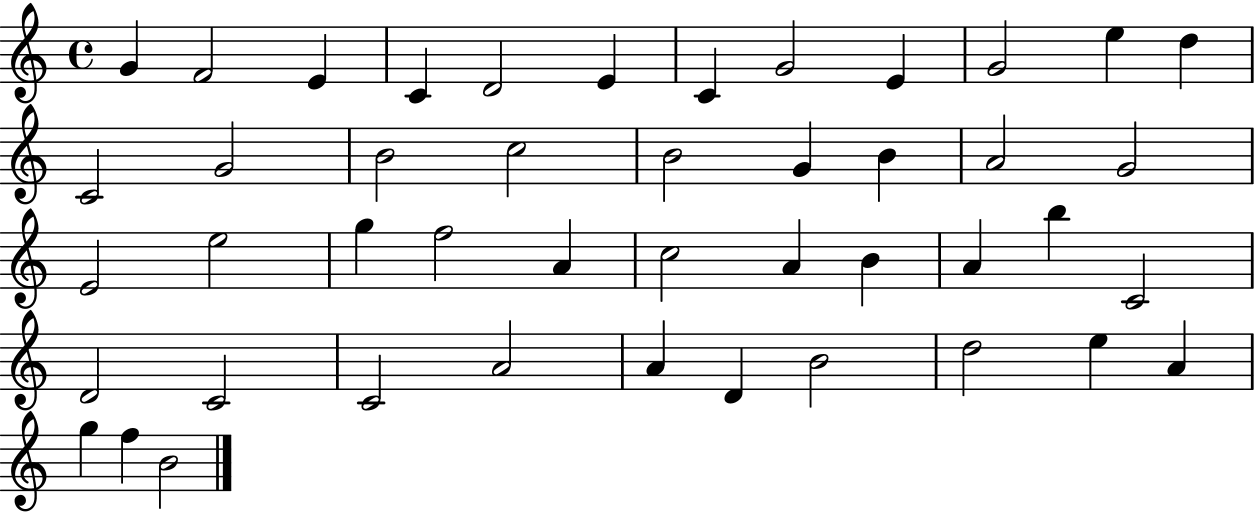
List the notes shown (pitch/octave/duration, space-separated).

G4/q F4/h E4/q C4/q D4/h E4/q C4/q G4/h E4/q G4/h E5/q D5/q C4/h G4/h B4/h C5/h B4/h G4/q B4/q A4/h G4/h E4/h E5/h G5/q F5/h A4/q C5/h A4/q B4/q A4/q B5/q C4/h D4/h C4/h C4/h A4/h A4/q D4/q B4/h D5/h E5/q A4/q G5/q F5/q B4/h